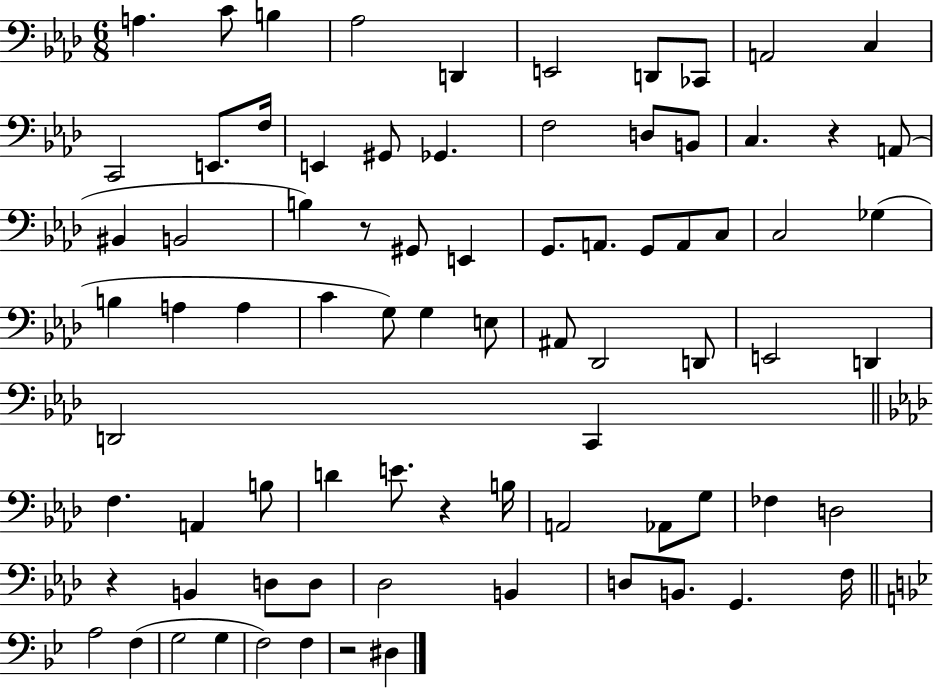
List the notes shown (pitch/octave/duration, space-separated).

A3/q. C4/e B3/q Ab3/h D2/q E2/h D2/e Cb2/e A2/h C3/q C2/h E2/e. F3/s E2/q G#2/e Gb2/q. F3/h D3/e B2/e C3/q. R/q A2/e B#2/q B2/h B3/q R/e G#2/e E2/q G2/e. A2/e. G2/e A2/e C3/e C3/h Gb3/q B3/q A3/q A3/q C4/q G3/e G3/q E3/e A#2/e Db2/h D2/e E2/h D2/q D2/h C2/q F3/q. A2/q B3/e D4/q E4/e. R/q B3/s A2/h Ab2/e G3/e Fb3/q D3/h R/q B2/q D3/e D3/e Db3/h B2/q D3/e B2/e. G2/q. F3/s A3/h F3/q G3/h G3/q F3/h F3/q R/h D#3/q